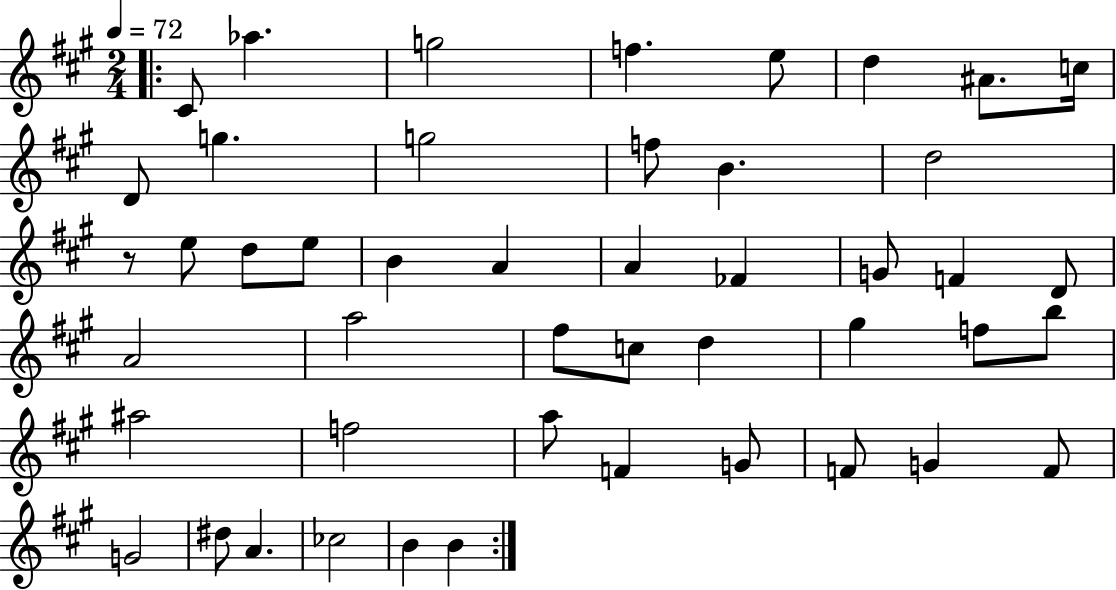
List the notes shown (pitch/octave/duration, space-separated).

C#4/e Ab5/q. G5/h F5/q. E5/e D5/q A#4/e. C5/s D4/e G5/q. G5/h F5/e B4/q. D5/h R/e E5/e D5/e E5/e B4/q A4/q A4/q Fb4/q G4/e F4/q D4/e A4/h A5/h F#5/e C5/e D5/q G#5/q F5/e B5/e A#5/h F5/h A5/e F4/q G4/e F4/e G4/q F4/e G4/h D#5/e A4/q. Cb5/h B4/q B4/q